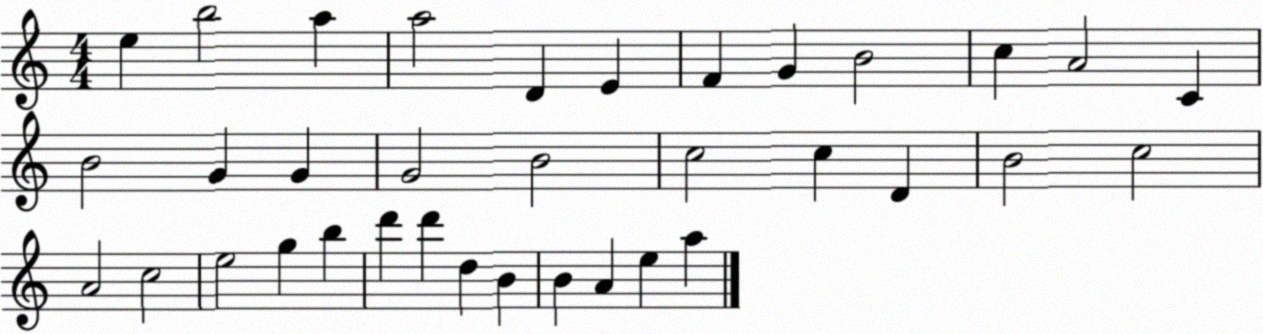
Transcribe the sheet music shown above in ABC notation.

X:1
T:
M:4/4
L:1/8
K:C
e2 b4 a2 | a4 D2 E2 | F2 G2 B4 | c2 A4 C2 |
B4 G2 G2 | G4 B4 | c4 c2 D2 | B4 c4 |
A4 c4 | e4 g2 b2 | d'2 d'2 d2 B2 | B2 A2 e2 a2 |]